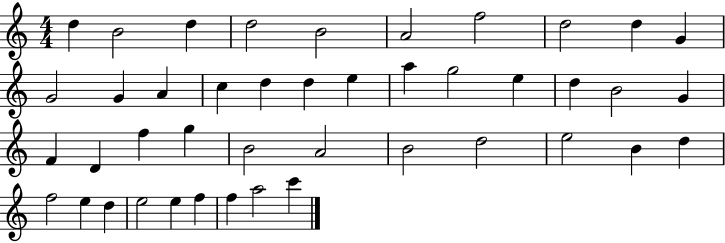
D5/q B4/h D5/q D5/h B4/h A4/h F5/h D5/h D5/q G4/q G4/h G4/q A4/q C5/q D5/q D5/q E5/q A5/q G5/h E5/q D5/q B4/h G4/q F4/q D4/q F5/q G5/q B4/h A4/h B4/h D5/h E5/h B4/q D5/q F5/h E5/q D5/q E5/h E5/q F5/q F5/q A5/h C6/q